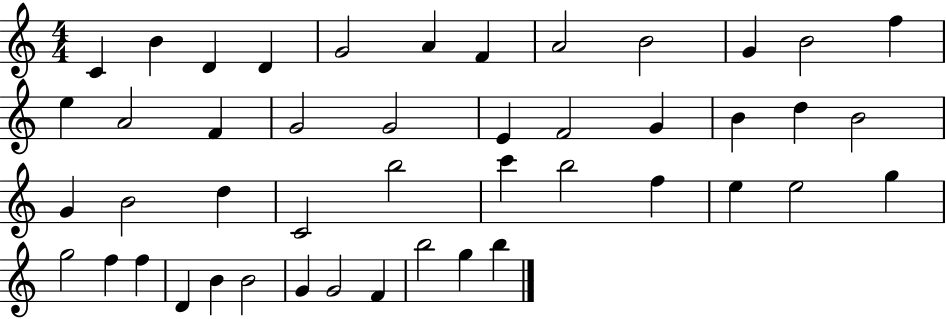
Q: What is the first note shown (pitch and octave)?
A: C4